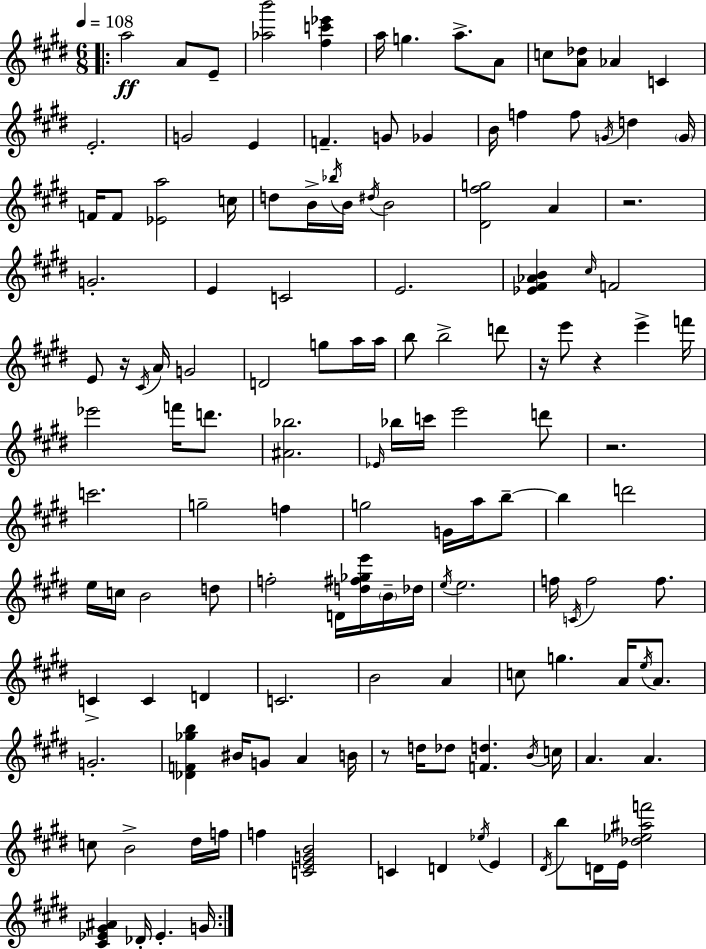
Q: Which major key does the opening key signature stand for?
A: E major